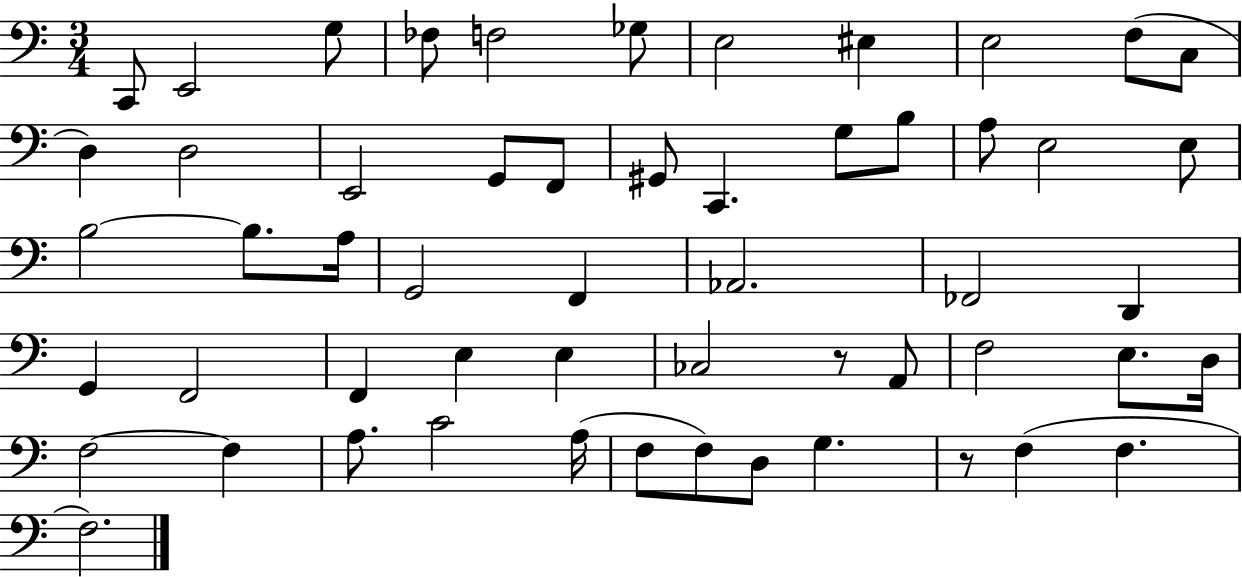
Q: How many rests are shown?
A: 2